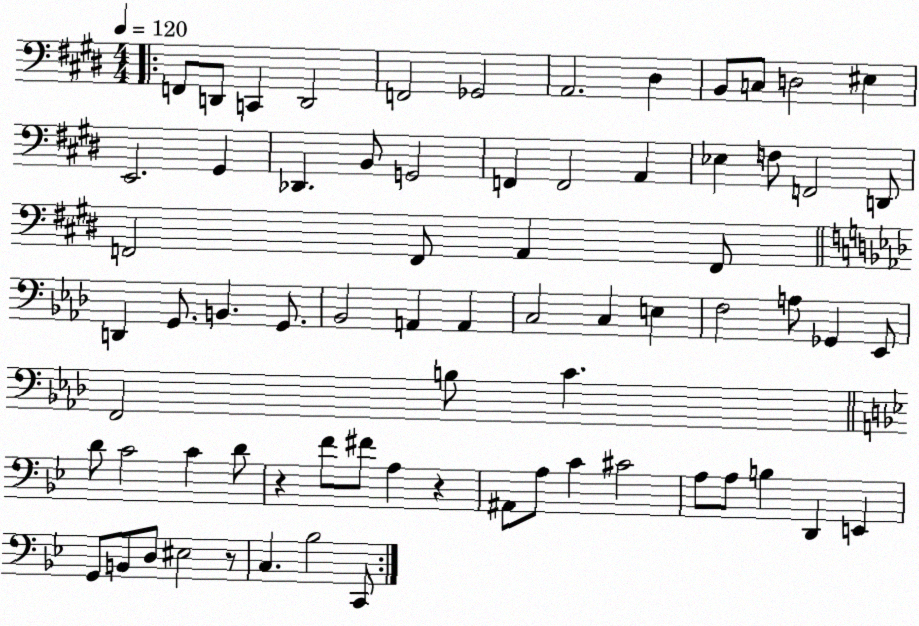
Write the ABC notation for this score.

X:1
T:
M:4/4
L:1/8
Q:1/4=120
K:E clef=bass
|: =F,, =D,, =C,,2 =D,,4 | =F,,4 _G,,4 | A,,6 D,2 | B,, =C, =D,4 ^E,2 |
E,,6 G,,2 | _D,,3 B,, =G,,4 | =F,,2 =F,,4 A,,2 | _E,2 =F, =F,,4 =D,, |
=F,,4 =F,, A,,2 =F,, ||
K:Ab clef=bass
=D,,2 G,,3/2 =B,,3 G,,3/2 | B,,4 =A,,2 =A,,2 | C,4 C,2 =E,2 | F,4 =A, _G,,2 E,, |
F,,4 =B, C3 ||
K:Bb clef=bass
D C4 C2 D | z2 F ^F A,2 z2 | ^A,, =A, C2 ^C4 | A, A, =B,2 D,,2 =E,,2 |
G,, =B,, D, ^E,4 z | C,3 B,4 C,, :|